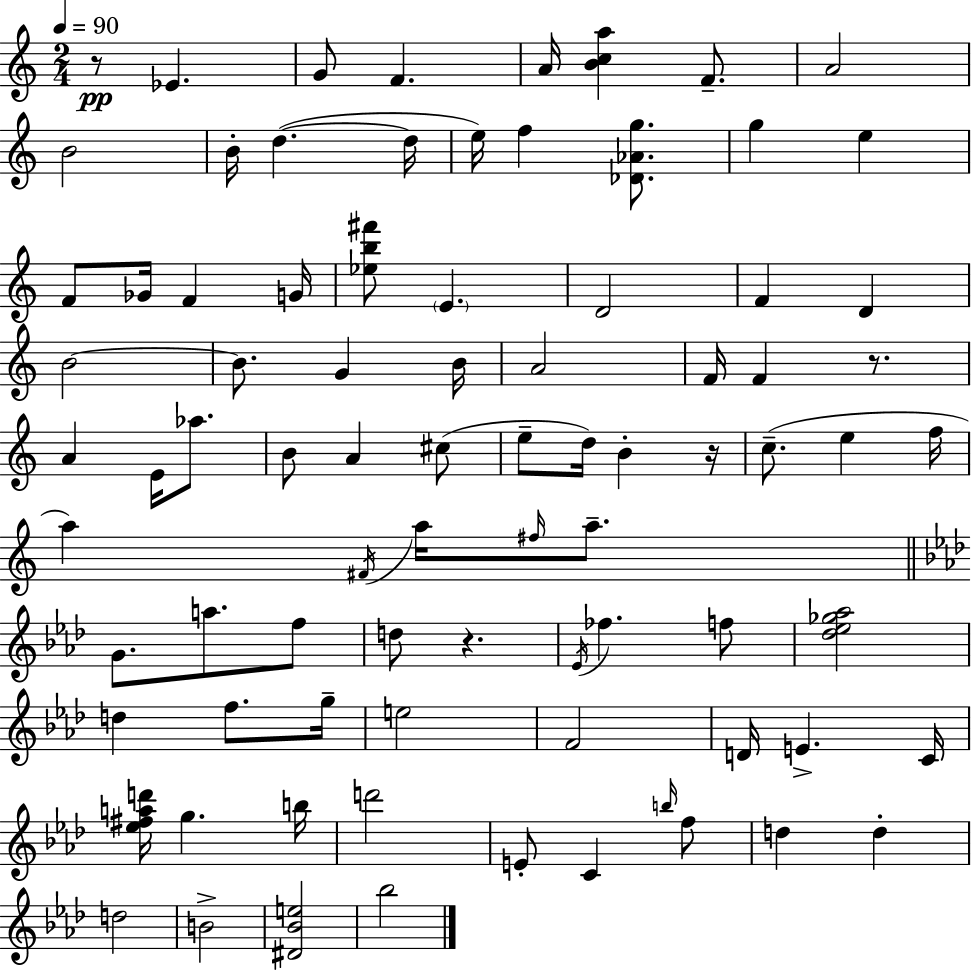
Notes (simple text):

R/e Eb4/q. G4/e F4/q. A4/s [B4,C5,A5]/q F4/e. A4/h B4/h B4/s D5/q. D5/s E5/s F5/q [Db4,Ab4,G5]/e. G5/q E5/q F4/e Gb4/s F4/q G4/s [Eb5,B5,F#6]/e E4/q. D4/h F4/q D4/q B4/h B4/e. G4/q B4/s A4/h F4/s F4/q R/e. A4/q E4/s Ab5/e. B4/e A4/q C#5/e E5/e D5/s B4/q R/s C5/e. E5/q F5/s A5/q {F#4/s} A5/s {F#5/s} A5/e. G4/e. A5/e. F5/e D5/e R/q. {Eb4/s} Fb5/q. F5/e [Db5,Eb5,Gb5,Ab5]/h D5/q F5/e. G5/s E5/h F4/h D4/s E4/q. C4/s [Eb5,F#5,A5,D6]/s G5/q. B5/s D6/h E4/e C4/q {B5/s} F5/e D5/q D5/q D5/h B4/h [D#4,Bb4,E5]/h Bb5/h